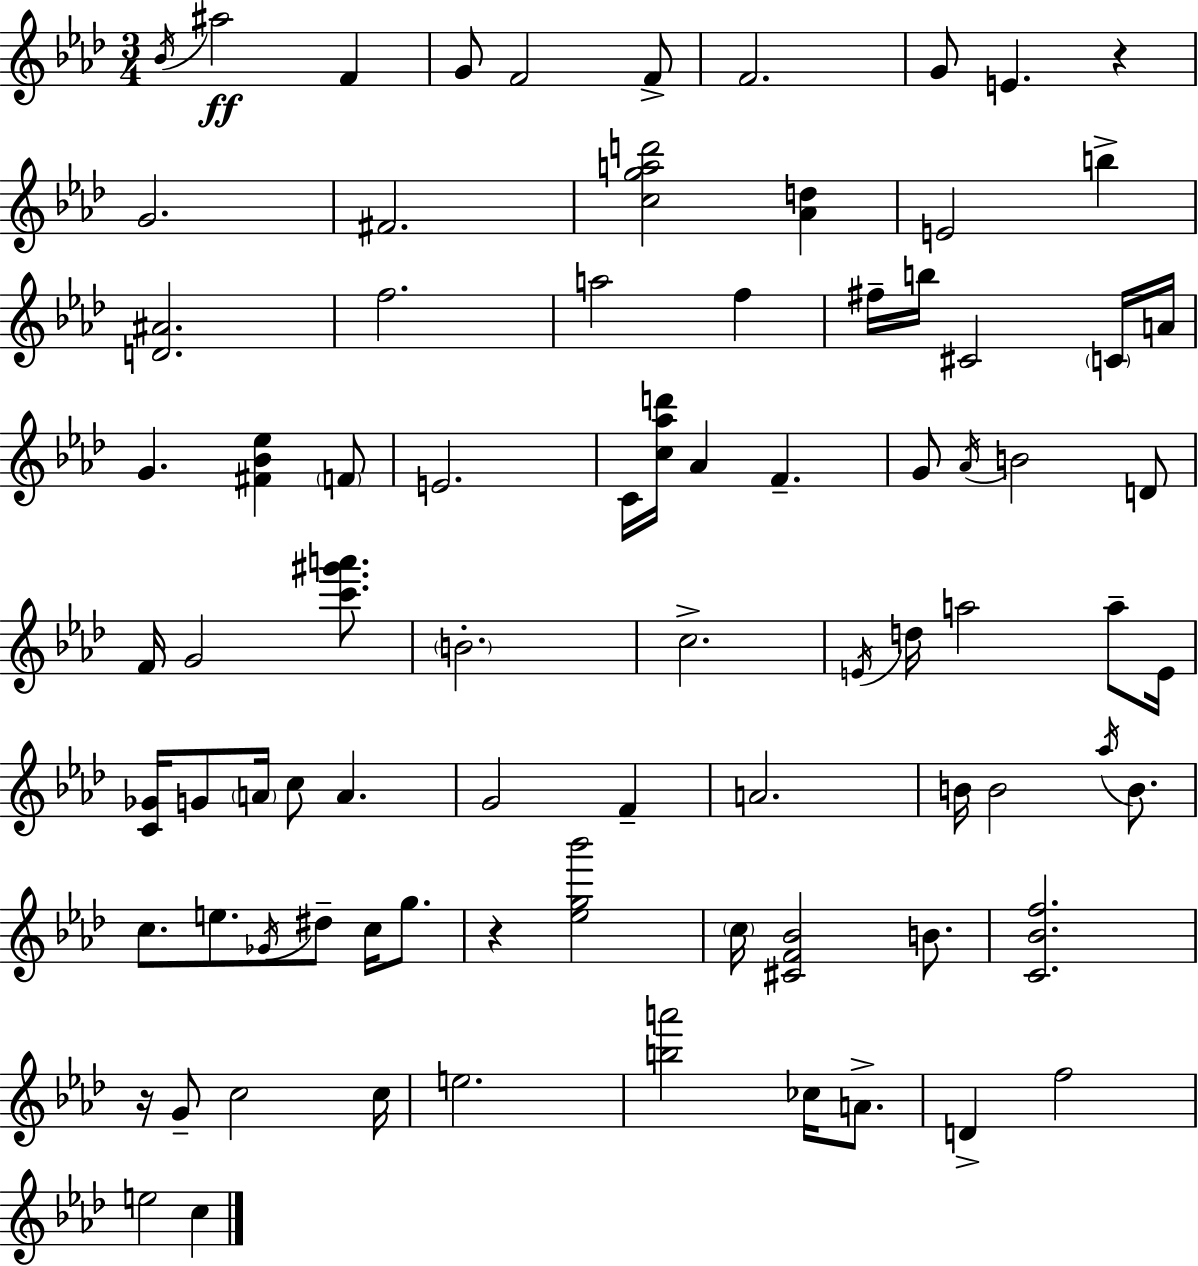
{
  \clef treble
  \numericTimeSignature
  \time 3/4
  \key aes \major
  \acciaccatura { bes'16 }\ff ais''2 f'4 | g'8 f'2 f'8-> | f'2. | g'8 e'4. r4 | \break g'2. | fis'2. | <c'' g'' a'' d'''>2 <aes' d''>4 | e'2 b''4-> | \break <d' ais'>2. | f''2. | a''2 f''4 | fis''16-- b''16 cis'2 \parenthesize c'16 a'16 | \break g'4. <fis' bes' ees''>4 \parenthesize f'8 | e'2. | c'16 <c'' aes'' d'''>16 aes'4 f'4.-- | g'8 \acciaccatura { aes'16 } b'2 d'8 | \break f'16 g'2 <c''' gis''' a'''>8. | \parenthesize b'2.-. | c''2.-> | \acciaccatura { e'16 } d''16 a''2 a''8-- e'16 | \break <c' ges'>16 g'8 \parenthesize a'16 c''8 a'4. | g'2 f'4-- | a'2. | b'16 b'2 \acciaccatura { aes''16 } b'8. | \break c''8. e''8. \acciaccatura { ges'16 } dis''8-- c''16 g''8. | r4 <ees'' g'' bes'''>2 | \parenthesize c''16 <cis' f' bes'>2 b'8. | <c' bes' f''>2. | \break r16 g'8-- c''2 c''16 | e''2. | <b'' a'''>2 ces''16 a'8.-> | d'4-> f''2 | \break e''2 c''4 | \bar "|."
}